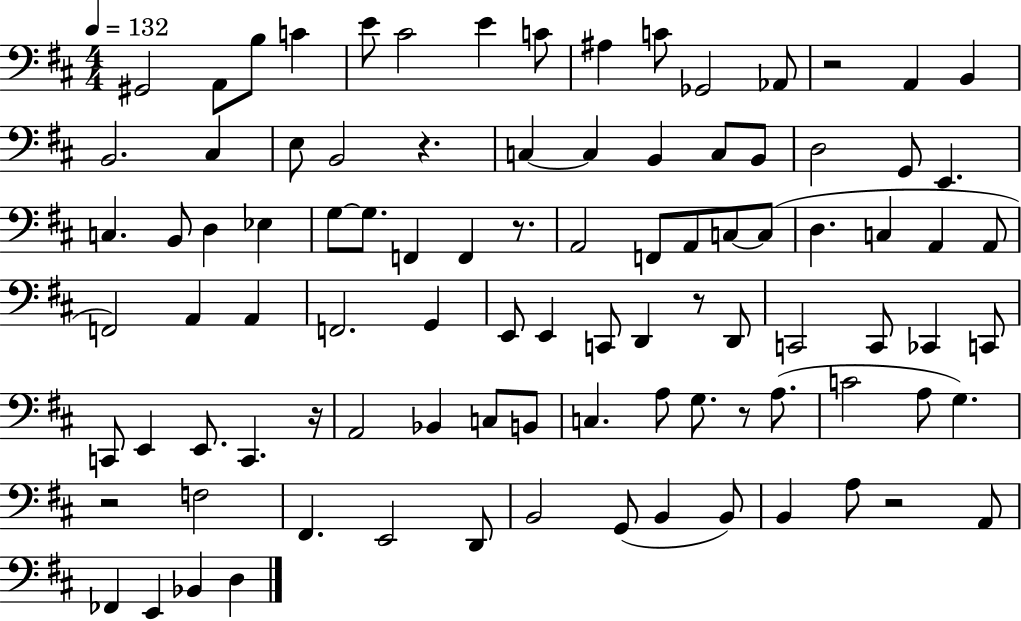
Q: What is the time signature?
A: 4/4